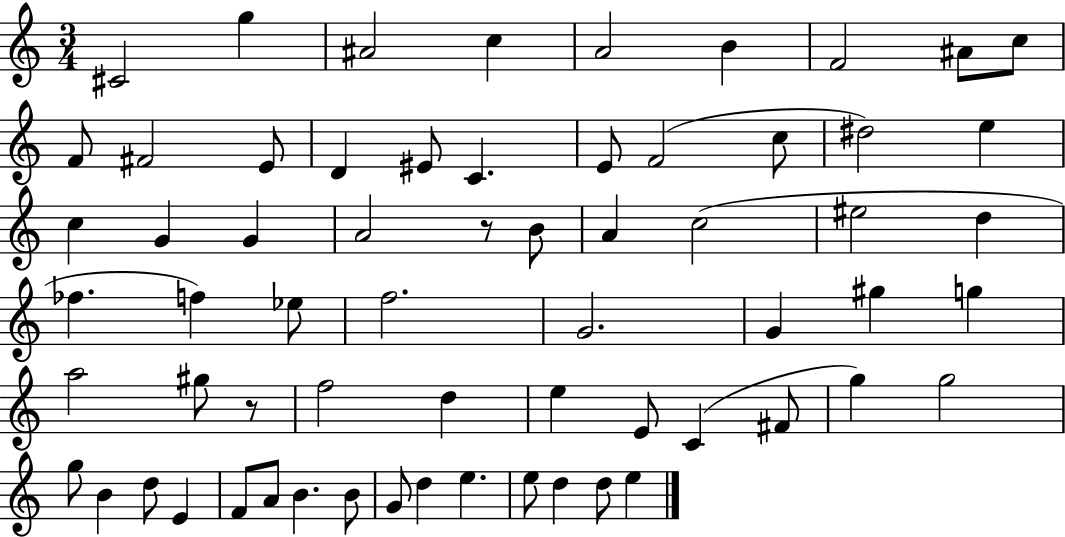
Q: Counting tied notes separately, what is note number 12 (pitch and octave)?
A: E4